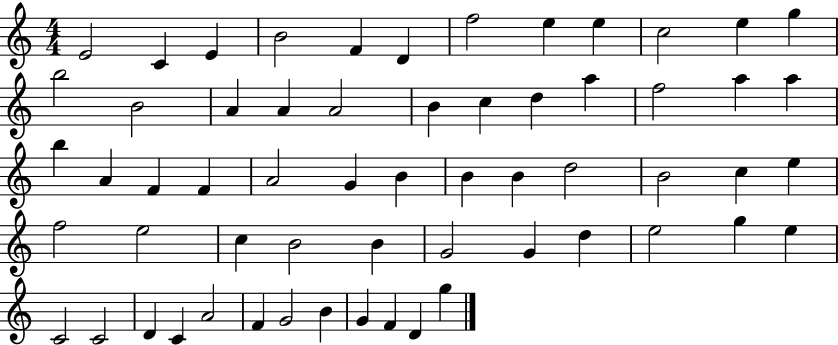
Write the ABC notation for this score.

X:1
T:
M:4/4
L:1/8
K:C
E4 C2 E2 | B4 F2 D2 | f4 e2 e2 | c4 e2 g2 |
b4 B4 | A2 A2 A4 | B2 c2 d2 a2 | f4 a2 a2 |
b2 A2 F2 F2 | A4 G2 B2 | B2 B2 d4 | B4 c2 e2 |
f4 e4 | c2 B4 B2 | G4 G2 d2 | e4 g2 e2 |
C4 C4 | D2 C2 A4 | F2 G4 B2 | G2 F2 D2 g2 |]